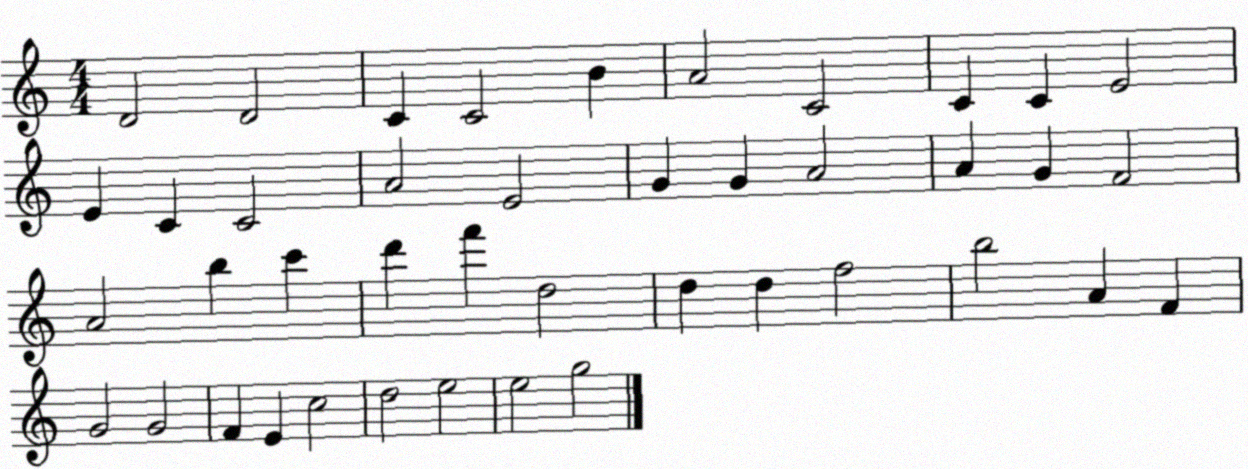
X:1
T:
M:4/4
L:1/8
K:C
D4 D4 | C2 C4 B2 | A4 C4 | C2 C2 E4 |
E2 C2 C4 | A4 E4 | G2 G2 A4 | A2 G2 F4 |
A4 b2 c'2 | d'2 f'2 d4 | d2 d2 f4 | b4 A2 F2 |
G4 G4 | F2 E2 c4 | d4 e4 | e4 g4 |]